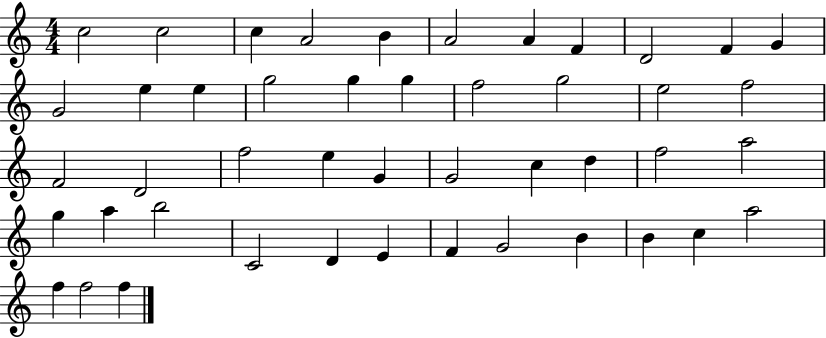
X:1
T:
M:4/4
L:1/8
K:C
c4 c4 | c2 A4 B2 | A4 A2 F2 | D4 F2 G2 |
G4 e2 e2 | g4 g2 g2 | f4 g4 | e4 f4 |
F4 D4 | f4 e2 G2 | G4 c2 d2 | f4 a4 |
g2 a2 b4 | C4 D2 E2 | F2 G4 B2 | B2 c2 a4 |
f2 f4 f2 |]